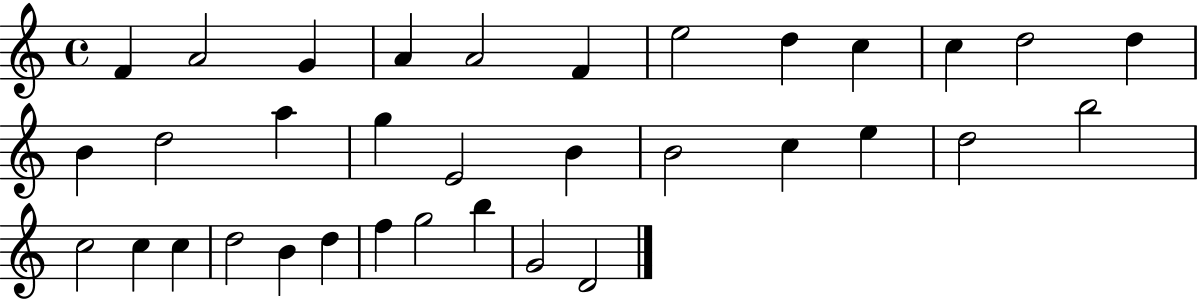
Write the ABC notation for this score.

X:1
T:
M:C
L:1/8
K:C
F2 A4 G2 | A2 A4 F2 | e4 d2 c2 | c2 d4 d2 |
B2 d4 a2 | g2 E4 B2 | B4 c2 e2 | d4 b4 |
c4 c2 c2 | d4 B2 d2 | f2 g4 b2 | G4 D4 |]